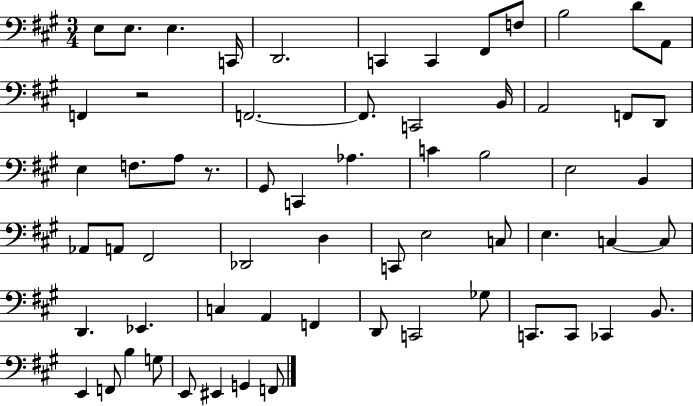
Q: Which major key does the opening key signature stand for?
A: A major